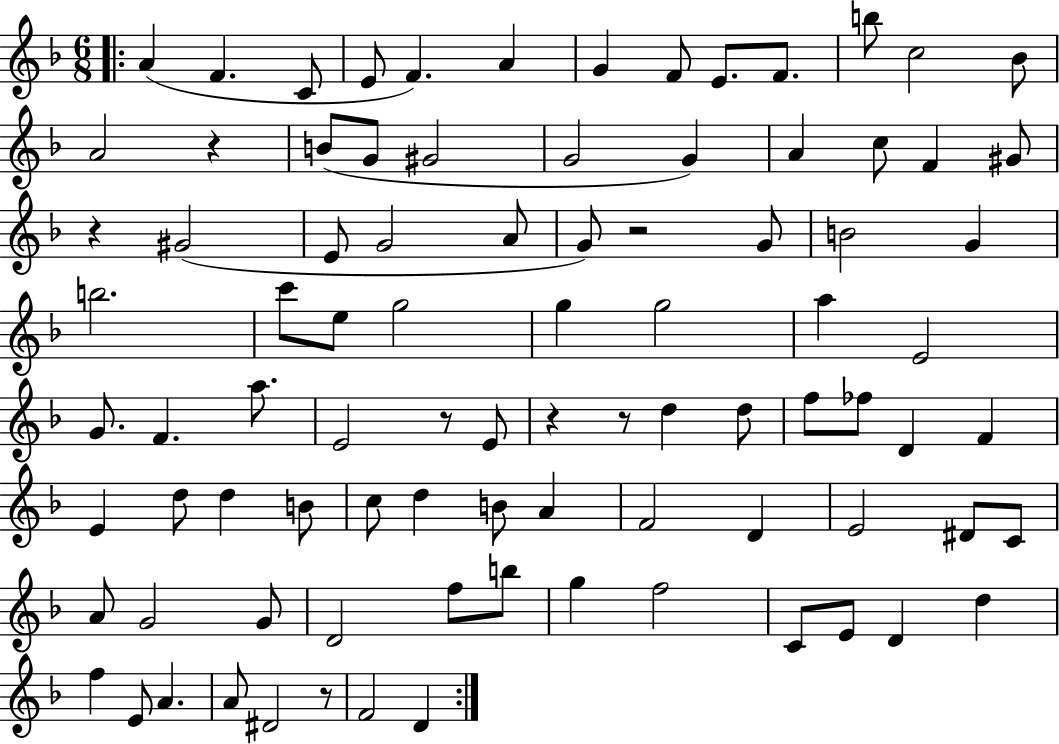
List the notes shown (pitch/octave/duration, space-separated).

A4/q F4/q. C4/e E4/e F4/q. A4/q G4/q F4/e E4/e. F4/e. B5/e C5/h Bb4/e A4/h R/q B4/e G4/e G#4/h G4/h G4/q A4/q C5/e F4/q G#4/e R/q G#4/h E4/e G4/h A4/e G4/e R/h G4/e B4/h G4/q B5/h. C6/e E5/e G5/h G5/q G5/h A5/q E4/h G4/e. F4/q. A5/e. E4/h R/e E4/e R/q R/e D5/q D5/e F5/e Fb5/e D4/q F4/q E4/q D5/e D5/q B4/e C5/e D5/q B4/e A4/q F4/h D4/q E4/h D#4/e C4/e A4/e G4/h G4/e D4/h F5/e B5/e G5/q F5/h C4/e E4/e D4/q D5/q F5/q E4/e A4/q. A4/e D#4/h R/e F4/h D4/q